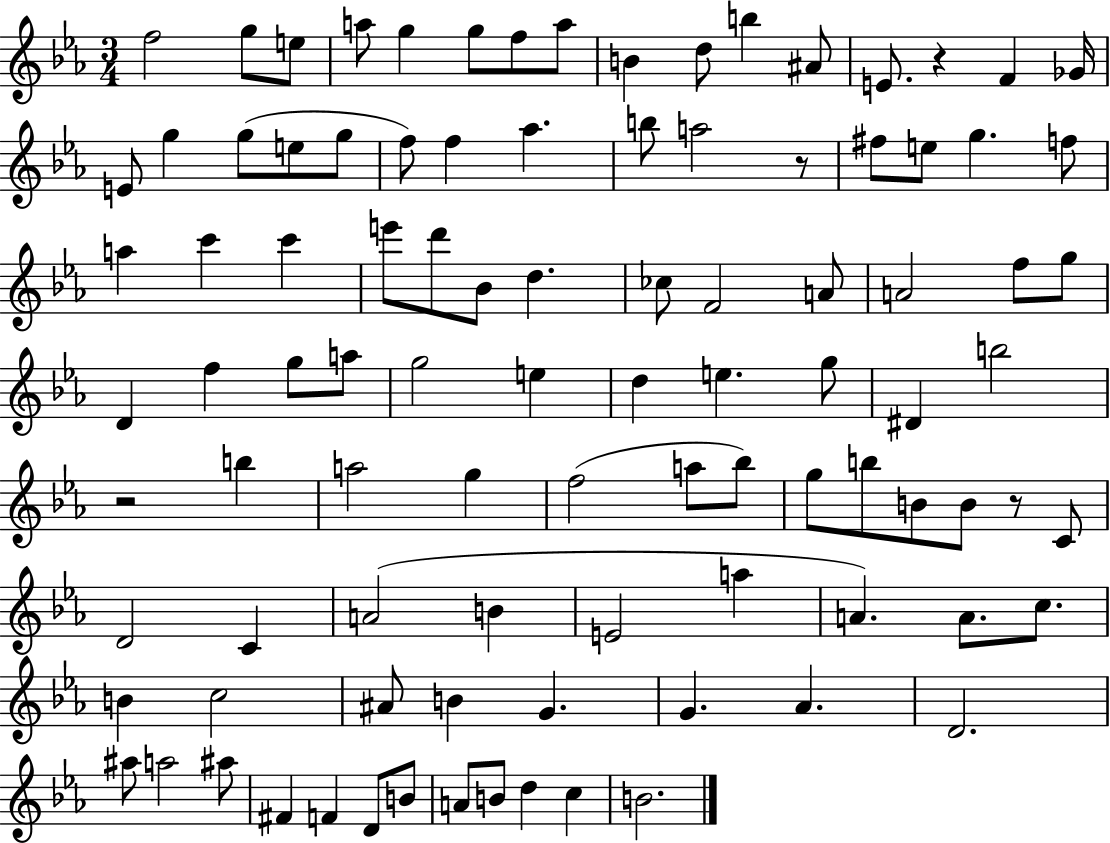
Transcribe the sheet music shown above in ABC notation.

X:1
T:
M:3/4
L:1/8
K:Eb
f4 g =e | =a g2 g f =a | =B2 d =b2 ^A | =E3/2 z2 F2 _G/2 |
=E g2 (g =e g | f) f2 a3 | =b =a4 z | ^f =e g3 =f |
=a2 c'2 c'2 | =e' d' B d3 | _c F4 =A | =A4 f g |
D2 f2 g =a | g4 =e2 | d2 =e3 g | ^D2 =b4 |
z4 =b2 | =a4 g2 | (f4 =a b) | g =b =B =B z C |
D4 C2 | (=A4 =B2 | =E4 =a2 | =A3) =A3/2 c3/2 |
=B2 c4 | ^A =B2 G3 | G3 A3 | D6 |
^a =a4 ^a | ^F2 =F2 D =B | =A =B d2 c2 | =B6 |]